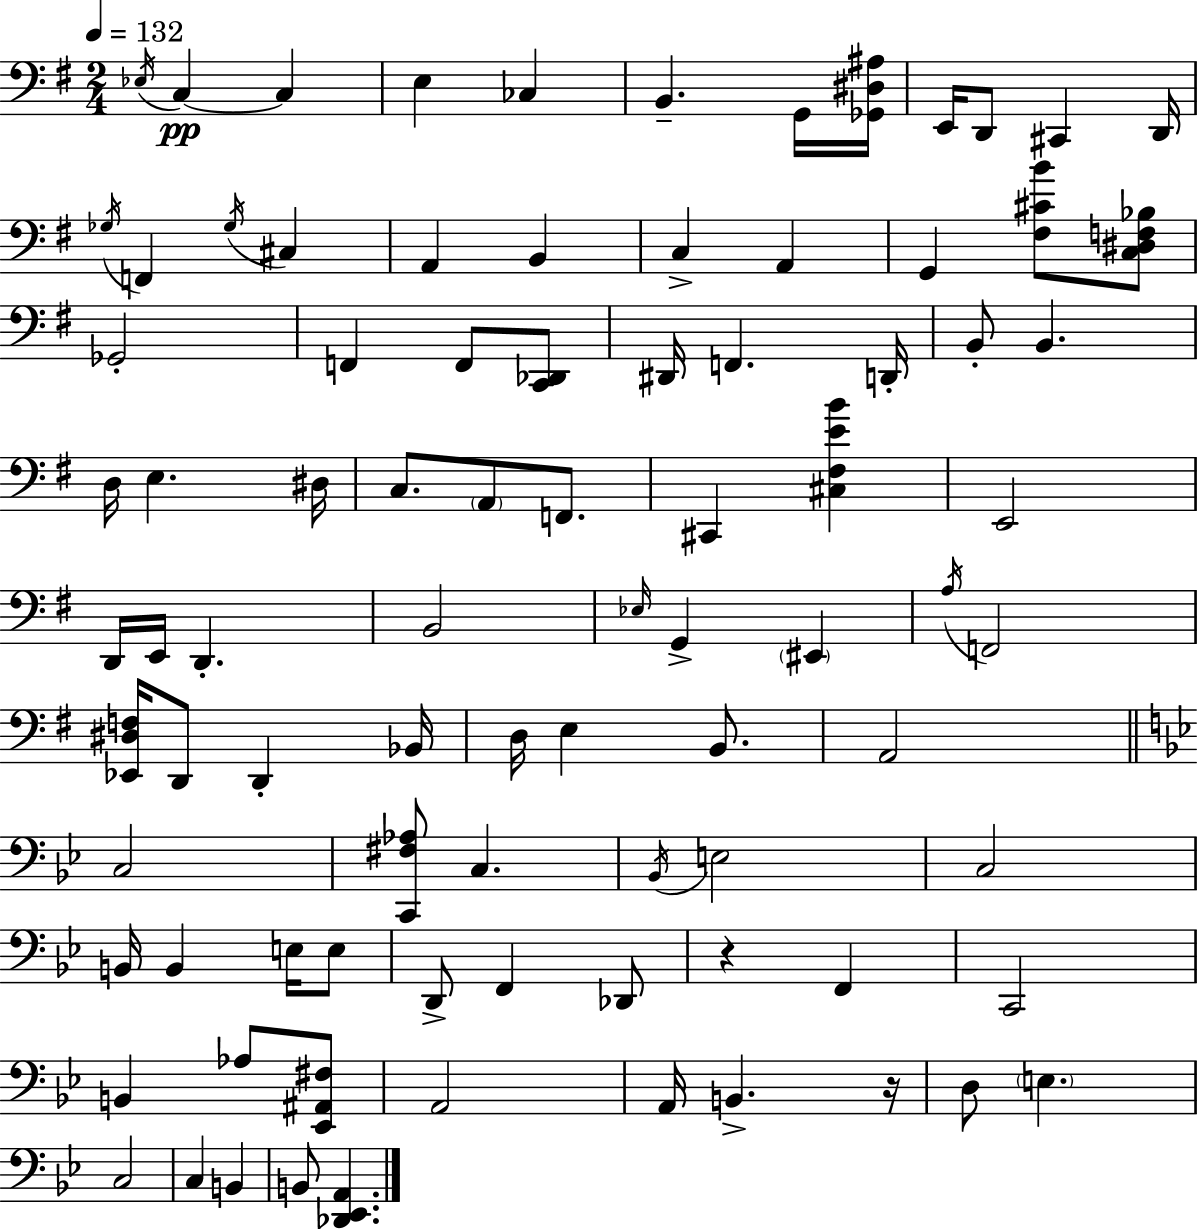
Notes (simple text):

{Eb3/s} C3/q C3/q E3/q Cb3/q B2/q. G2/s [Gb2,D#3,A#3]/s E2/s D2/e C#2/q D2/s {Gb3/s} F2/q {Gb3/s} C#3/q A2/q B2/q C3/q A2/q G2/q [F#3,C#4,B4]/e [C3,D#3,F3,Bb3]/e Gb2/h F2/q F2/e [C2,Db2]/e D#2/s F2/q. D2/s B2/e B2/q. D3/s E3/q. D#3/s C3/e. A2/e F2/e. C#2/q [C#3,F#3,E4,B4]/q E2/h D2/s E2/s D2/q. B2/h {Eb3/s} G2/q E#2/q {A3/s} F2/h [Eb2,D#3,F3]/s D2/e D2/q Bb2/s D3/s E3/q B2/e. A2/h C3/h [C2,F#3,Ab3]/e C3/q. {Bb2/s} E3/h C3/h B2/s B2/q E3/s E3/e D2/e F2/q Db2/e R/q F2/q C2/h B2/q Ab3/e [Eb2,A#2,F#3]/e A2/h A2/s B2/q. R/s D3/e E3/q. C3/h C3/q B2/q B2/e [Db2,Eb2,A2]/q.